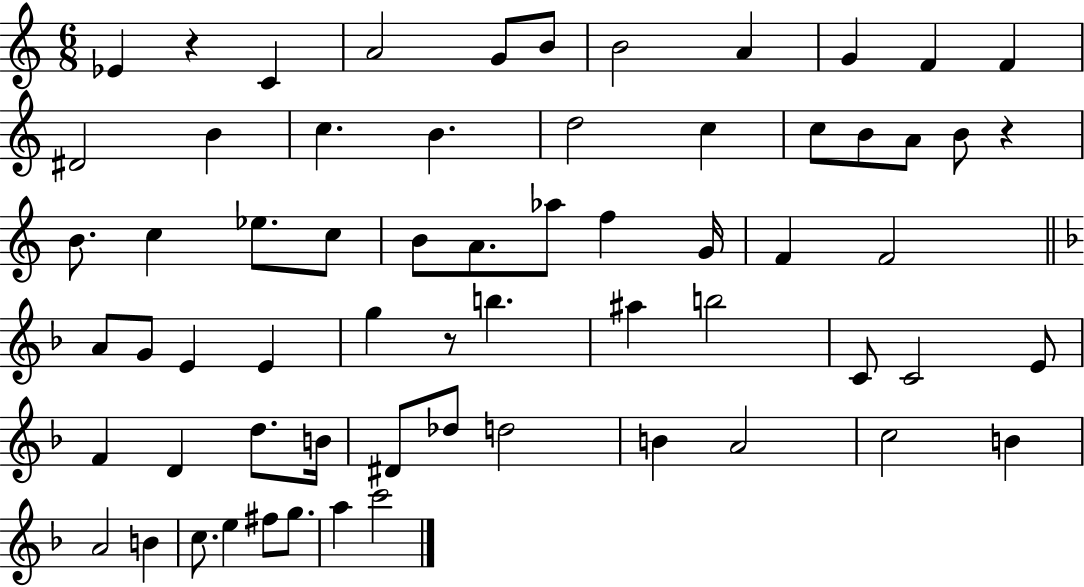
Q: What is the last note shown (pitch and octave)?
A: C6